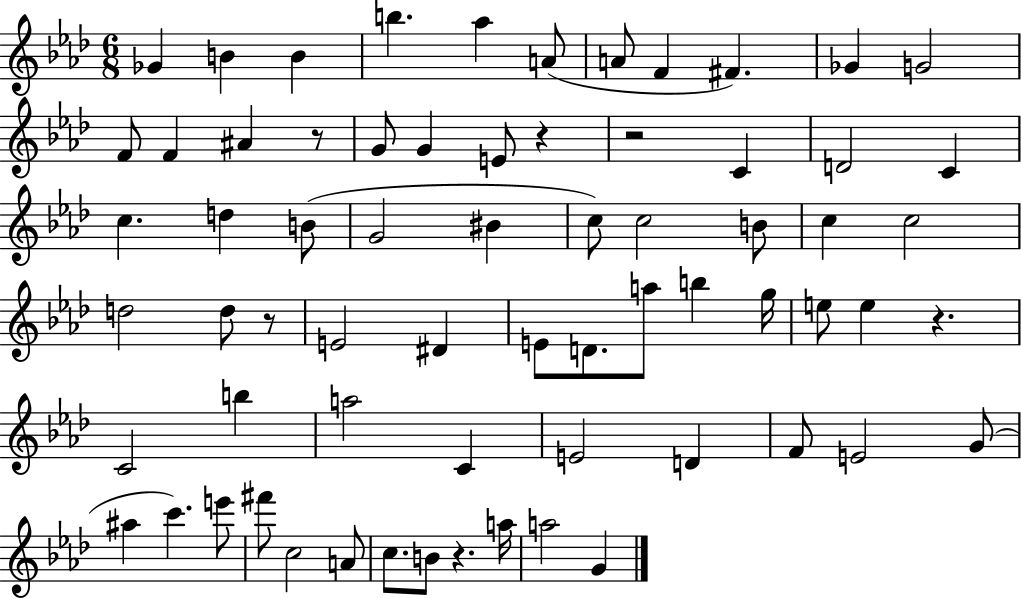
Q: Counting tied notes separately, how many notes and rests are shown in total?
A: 67